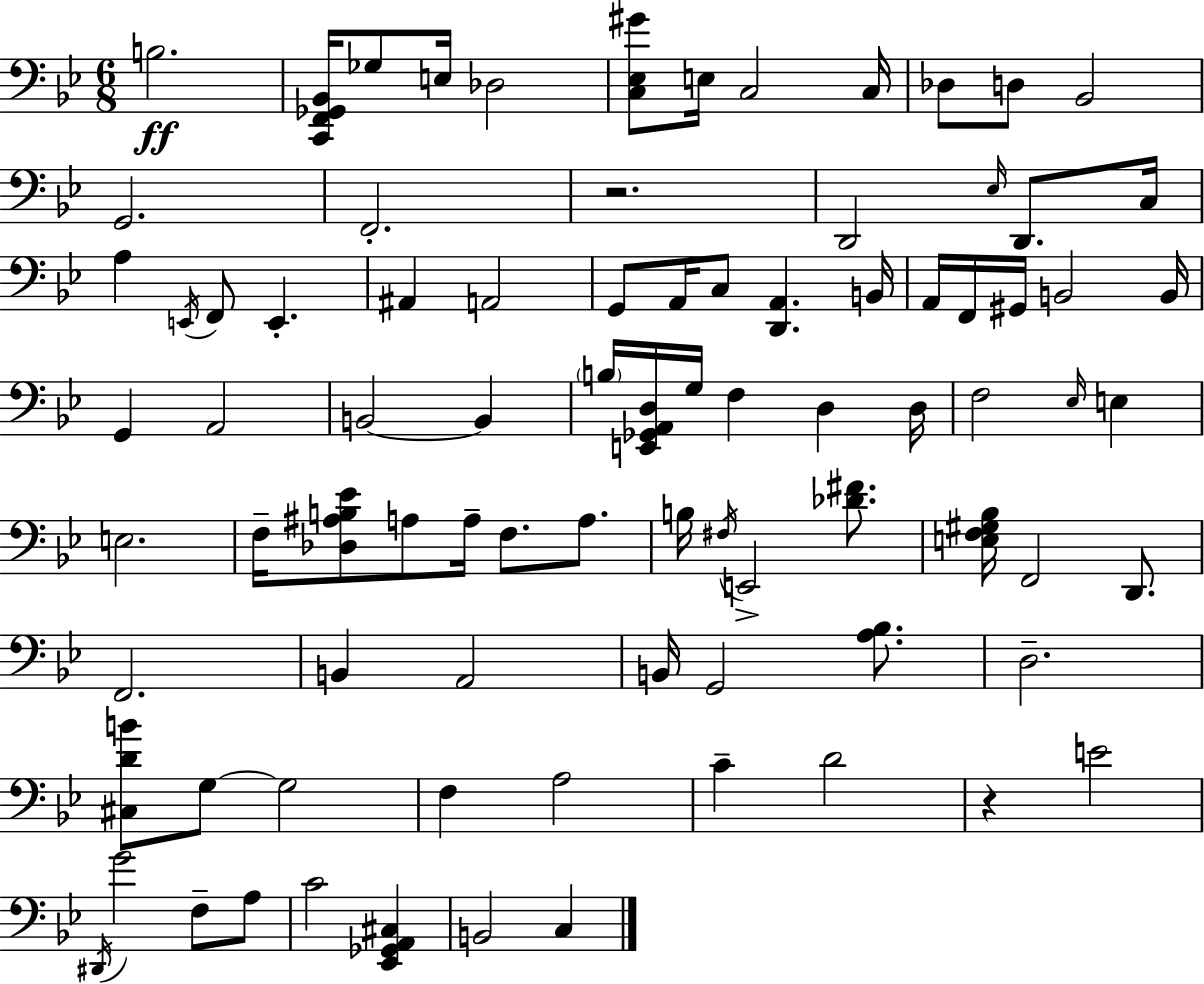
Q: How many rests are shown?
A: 2